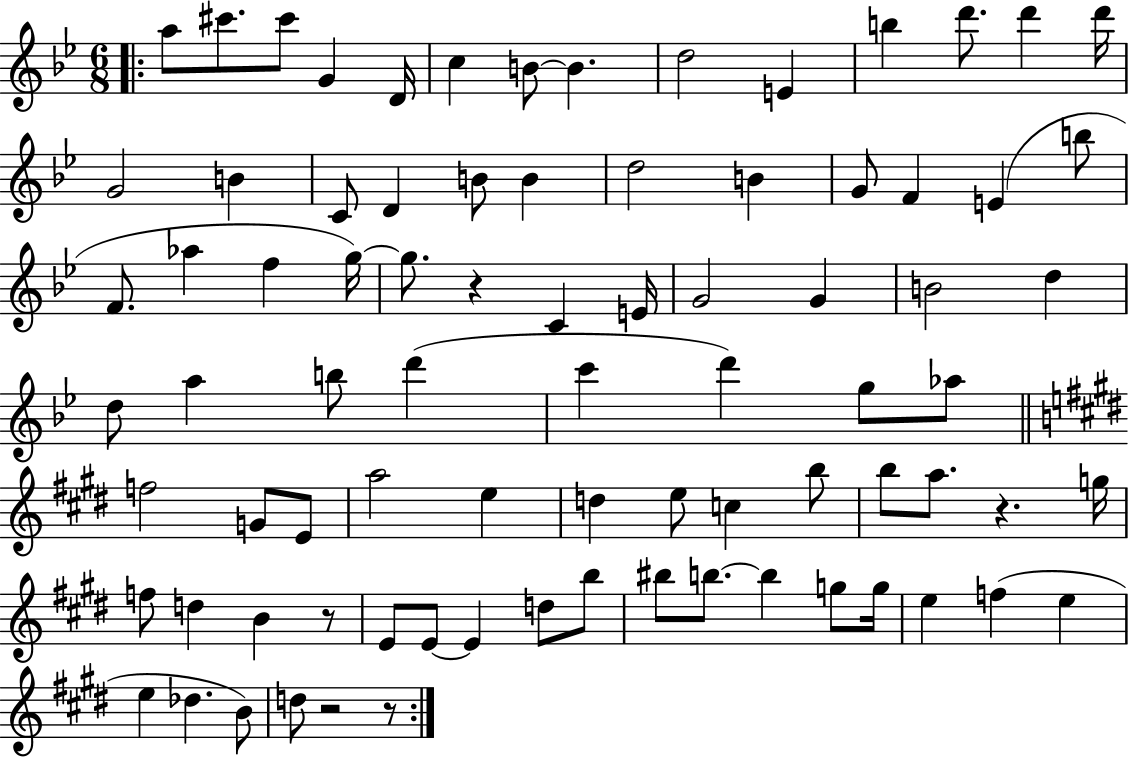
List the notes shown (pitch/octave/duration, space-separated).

A5/e C#6/e. C#6/e G4/q D4/s C5/q B4/e B4/q. D5/h E4/q B5/q D6/e. D6/q D6/s G4/h B4/q C4/e D4/q B4/e B4/q D5/h B4/q G4/e F4/q E4/q B5/e F4/e. Ab5/q F5/q G5/s G5/e. R/q C4/q E4/s G4/h G4/q B4/h D5/q D5/e A5/q B5/e D6/q C6/q D6/q G5/e Ab5/e F5/h G4/e E4/e A5/h E5/q D5/q E5/e C5/q B5/e B5/e A5/e. R/q. G5/s F5/e D5/q B4/q R/e E4/e E4/e E4/q D5/e B5/e B#5/e B5/e. B5/q G5/e G5/s E5/q F5/q E5/q E5/q Db5/q. B4/e D5/e R/h R/e